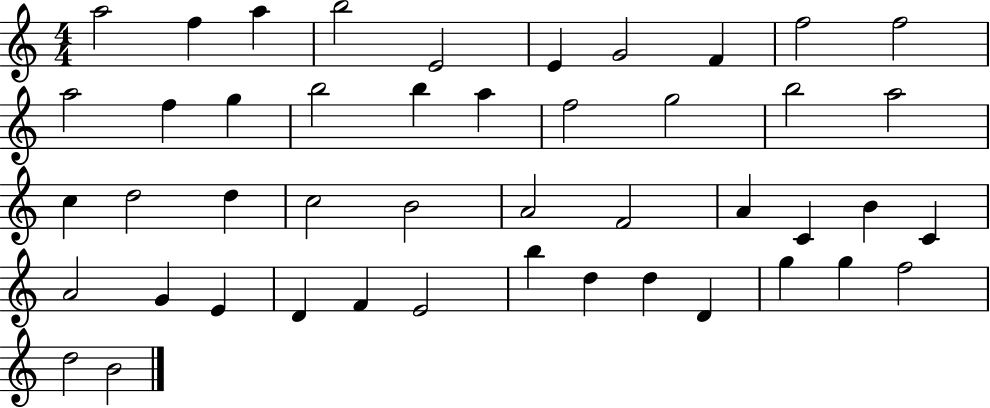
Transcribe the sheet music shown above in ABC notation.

X:1
T:
M:4/4
L:1/8
K:C
a4 f2 a2 | b4 E4 | E2 G4 F2 | f4 f4 |
a4 f2 g2 | b4 b2 a2 | f4 g4 | b4 a4 |
c2 d4 d2 | c4 B4 | A4 F4 | A2 C2 B2 C2 |
A4 G2 E2 | D2 F2 E4 | b2 d2 d2 D2 | g2 g2 f4 |
d4 B4 |]